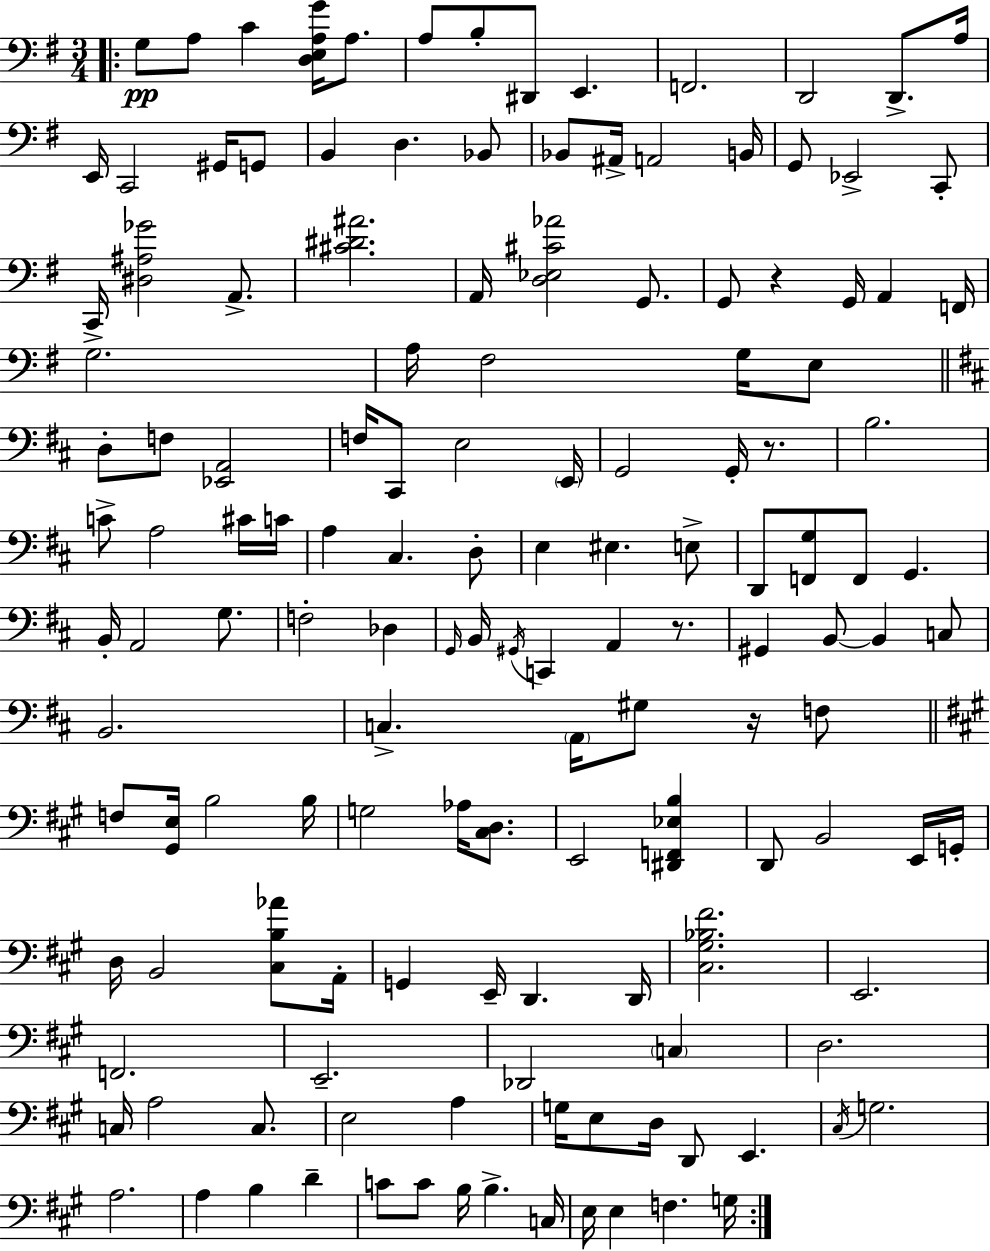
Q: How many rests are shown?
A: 4